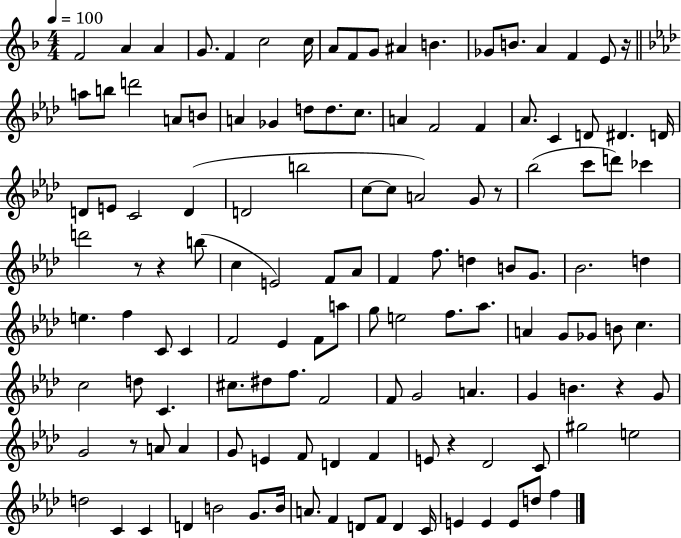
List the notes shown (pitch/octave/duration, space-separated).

F4/h A4/q A4/q G4/e. F4/q C5/h C5/s A4/e F4/e G4/e A#4/q B4/q. Gb4/e B4/e. A4/q F4/q E4/e R/s A5/e B5/e D6/h A4/e B4/e A4/q Gb4/q D5/e D5/e. C5/e. A4/q F4/h F4/q Ab4/e. C4/q D4/e D#4/q. D4/s D4/e E4/e C4/h D4/q D4/h B5/h C5/e C5/e A4/h G4/e R/e Bb5/h C6/e D6/e Cb6/q D6/h R/e R/q B5/e C5/q E4/h F4/e Ab4/e F4/q F5/e. D5/q B4/e G4/e. Bb4/h. D5/q E5/q. F5/q C4/e C4/q F4/h Eb4/q F4/e A5/e G5/e E5/h F5/e. Ab5/e. A4/q G4/e Gb4/e B4/e C5/q. C5/h D5/e C4/q. C#5/e. D#5/e F5/e. F4/h F4/e G4/h A4/q. G4/q B4/q. R/q G4/e G4/h R/e A4/e A4/q G4/e E4/q F4/e D4/q F4/q E4/e R/q Db4/h C4/e G#5/h E5/h D5/h C4/q C4/q D4/q B4/h G4/e. B4/s A4/e. F4/q D4/e F4/e D4/q C4/s E4/q E4/q E4/e D5/e F5/q